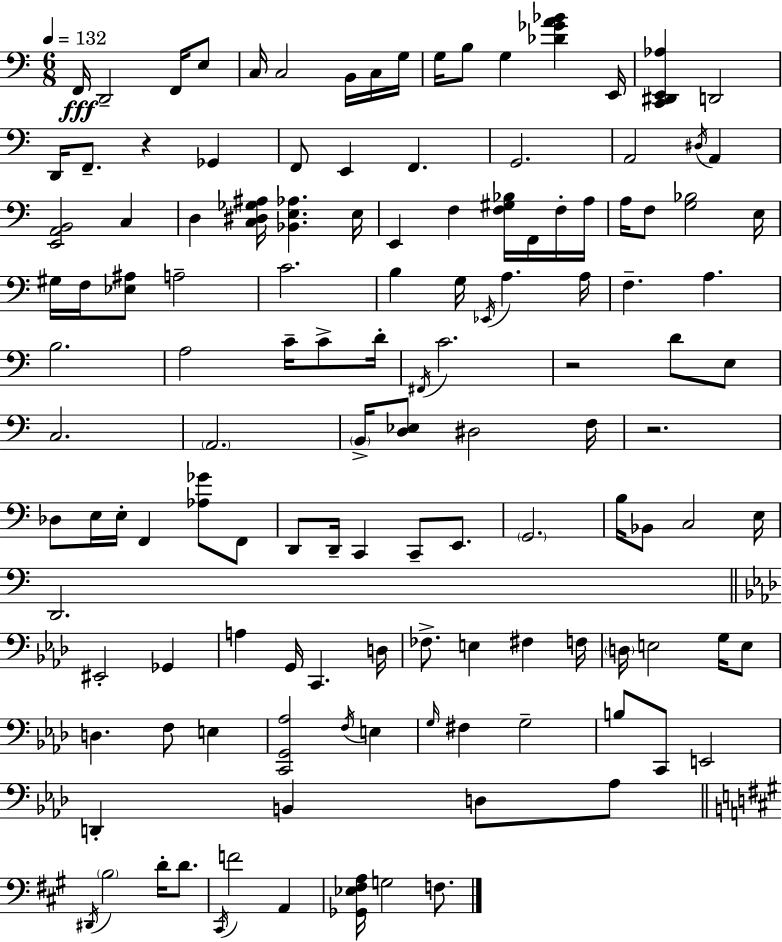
{
  \clef bass
  \numericTimeSignature
  \time 6/8
  \key a \minor
  \tempo 4 = 132
  f,16\fff d,2-- f,16 e8 | c16 c2 b,16 c16 g16 | g16 b8 g4 <des' ges' a' bes'>4 e,16 | <c, dis, e, aes>4 d,2 | \break d,16 f,8.-- r4 ges,4 | f,8 e,4 f,4. | g,2. | a,2 \acciaccatura { dis16 } a,4 | \break <e, a, b,>2 c4 | d4 <c dis ges ais>16 <bes, e aes>4. e16 | e,4 f4 <f gis bes>16 f,16 f16-. a16 | a16 f8 <g bes>2 e16 | \break gis16 f16 <ees ais>8 a2-- | c'2. | b4 g16 \acciaccatura { ees,16 } a4. a16 | f4.-- a4. | \break b2. | a2 c'16-- c'8-> d'16-. | \acciaccatura { fis,16 } c'2. | r2 d'8 e8 | \break c2. | \parenthesize a,2. | \parenthesize b,16-> <d ees>8 dis2 f16 | r2. | \break des8 e16 e16-. f,4 <aes ges'>8 f,8 | d,8 d,16-- c,4 c,8-- e,8. | \parenthesize g,2. | b16 bes,8 c2 e16 | \break d,2. | \bar "||" \break \key f \minor eis,2-. ges,4 | a4 g,16 c,4. d16 | fes8.-> e4 fis4 f16 | \parenthesize d16 e2 g16 e8 | \break d4. f8 e4 | <c, g, aes>2 \acciaccatura { f16 } e4 | \grace { g16 } fis4 g2-- | b8 c,8 e,2 | \break d,4-. b,4 d8 aes8 | \bar "||" \break \key a \major \acciaccatura { dis,16 } \parenthesize b2 d'16-. d'8. | \acciaccatura { cis,16 } f'2 a,4 | <ges, ees fis a>16 g2 f8. | \bar "|."
}